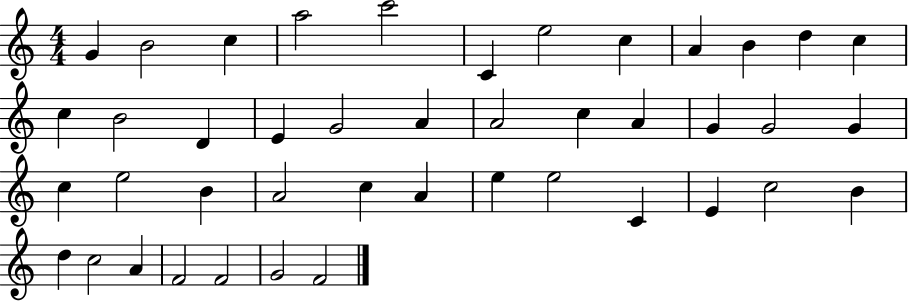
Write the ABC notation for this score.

X:1
T:
M:4/4
L:1/8
K:C
G2 B4 c2 | a4 c'4 | C2 e4 c2 | A2 B2 d2 c2 |
c2 B4 D2 | E2 G4 A2 | A4 c2 A2 | G2 G4 G2 |
c2 e4 B2 | A4 c2 A2 | e2 e4 C2 | E2 c4 B2 |
d2 c4 A2 | F4 F4 | G4 F4 |]